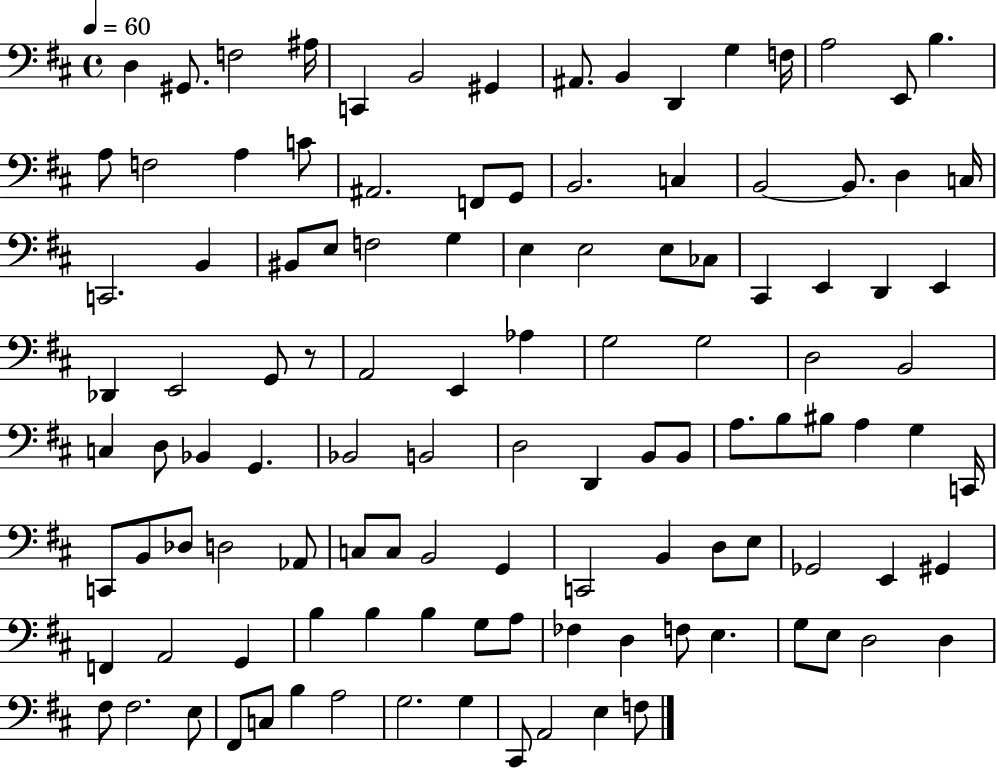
{
  \clef bass
  \time 4/4
  \defaultTimeSignature
  \key d \major
  \tempo 4 = 60
  d4 gis,8. f2 ais16 | c,4 b,2 gis,4 | ais,8. b,4 d,4 g4 f16 | a2 e,8 b4. | \break a8 f2 a4 c'8 | ais,2. f,8 g,8 | b,2. c4 | b,2~ b,8. d4 c16 | \break c,2. b,4 | bis,8 e8 f2 g4 | e4 e2 e8 ces8 | cis,4 e,4 d,4 e,4 | \break des,4 e,2 g,8 r8 | a,2 e,4 aes4 | g2 g2 | d2 b,2 | \break c4 d8 bes,4 g,4. | bes,2 b,2 | d2 d,4 b,8 b,8 | a8. b8 bis8 a4 g4 c,16 | \break c,8 b,8 des8 d2 aes,8 | c8 c8 b,2 g,4 | c,2 b,4 d8 e8 | ges,2 e,4 gis,4 | \break f,4 a,2 g,4 | b4 b4 b4 g8 a8 | fes4 d4 f8 e4. | g8 e8 d2 d4 | \break fis8 fis2. e8 | fis,8 c8 b4 a2 | g2. g4 | cis,8 a,2 e4 f8 | \break \bar "|."
}